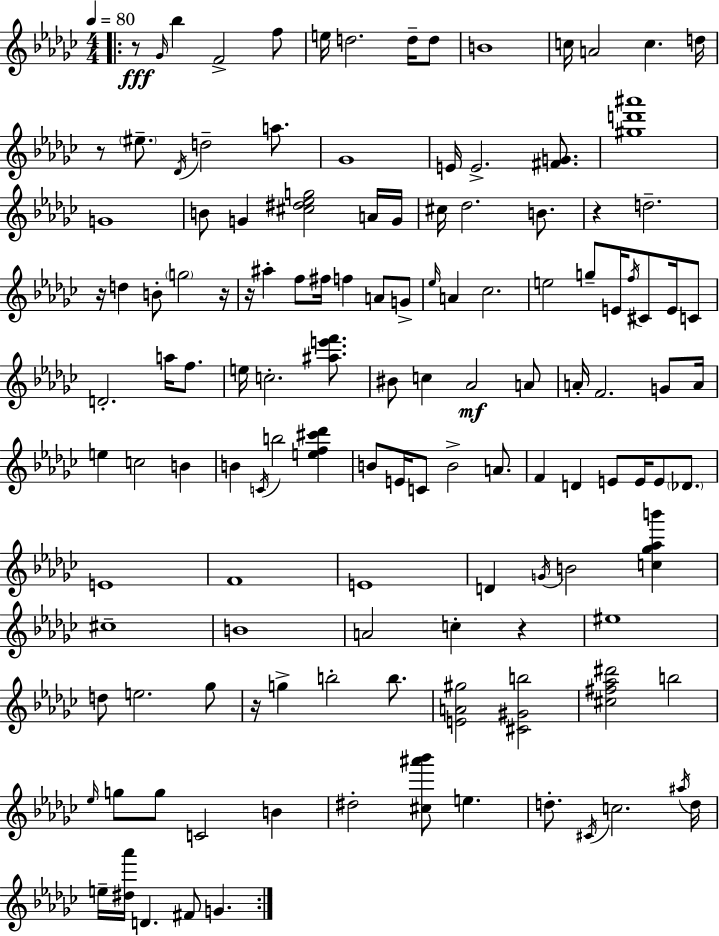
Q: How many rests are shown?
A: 8